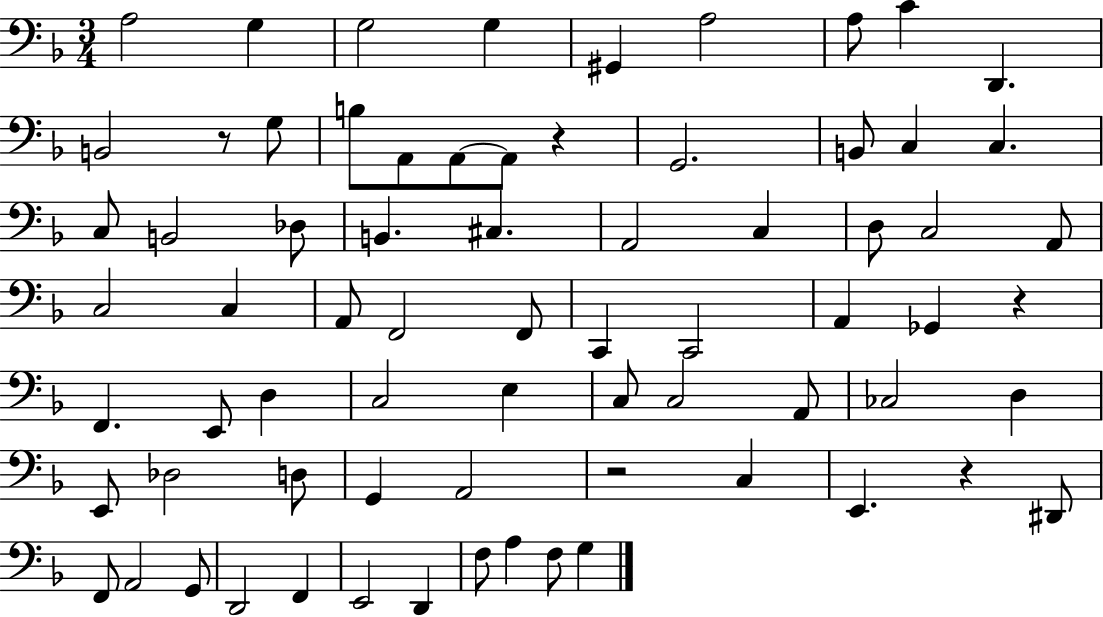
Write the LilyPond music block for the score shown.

{
  \clef bass
  \numericTimeSignature
  \time 3/4
  \key f \major
  a2 g4 | g2 g4 | gis,4 a2 | a8 c'4 d,4. | \break b,2 r8 g8 | b8 a,8 a,8~ a,8 r4 | g,2. | b,8 c4 c4. | \break c8 b,2 des8 | b,4. cis4. | a,2 c4 | d8 c2 a,8 | \break c2 c4 | a,8 f,2 f,8 | c,4 c,2 | a,4 ges,4 r4 | \break f,4. e,8 d4 | c2 e4 | c8 c2 a,8 | ces2 d4 | \break e,8 des2 d8 | g,4 a,2 | r2 c4 | e,4. r4 dis,8 | \break f,8 a,2 g,8 | d,2 f,4 | e,2 d,4 | f8 a4 f8 g4 | \break \bar "|."
}